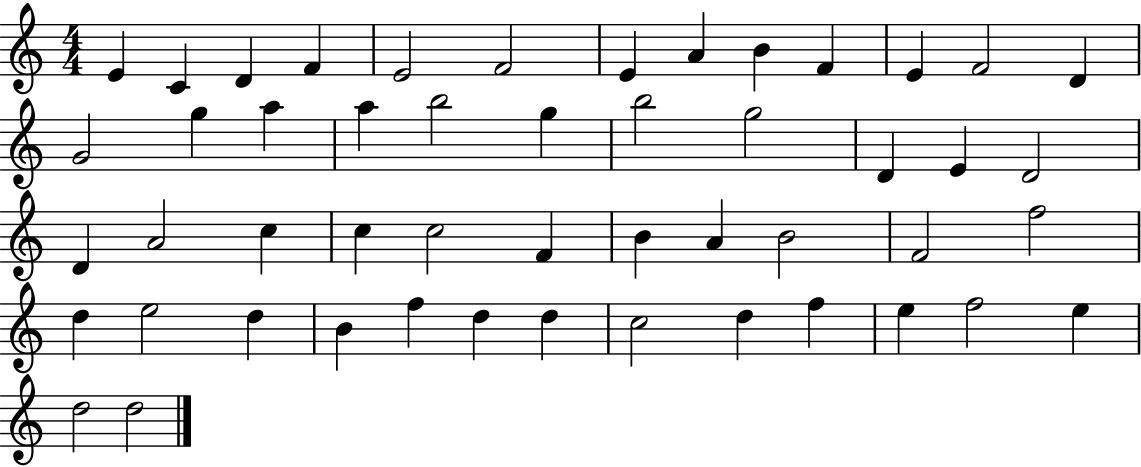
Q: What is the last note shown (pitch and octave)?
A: D5